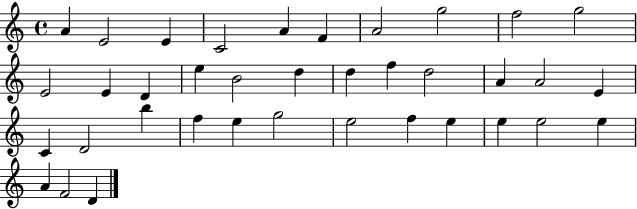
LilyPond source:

{
  \clef treble
  \time 4/4
  \defaultTimeSignature
  \key c \major
  a'4 e'2 e'4 | c'2 a'4 f'4 | a'2 g''2 | f''2 g''2 | \break e'2 e'4 d'4 | e''4 b'2 d''4 | d''4 f''4 d''2 | a'4 a'2 e'4 | \break c'4 d'2 b''4 | f''4 e''4 g''2 | e''2 f''4 e''4 | e''4 e''2 e''4 | \break a'4 f'2 d'4 | \bar "|."
}